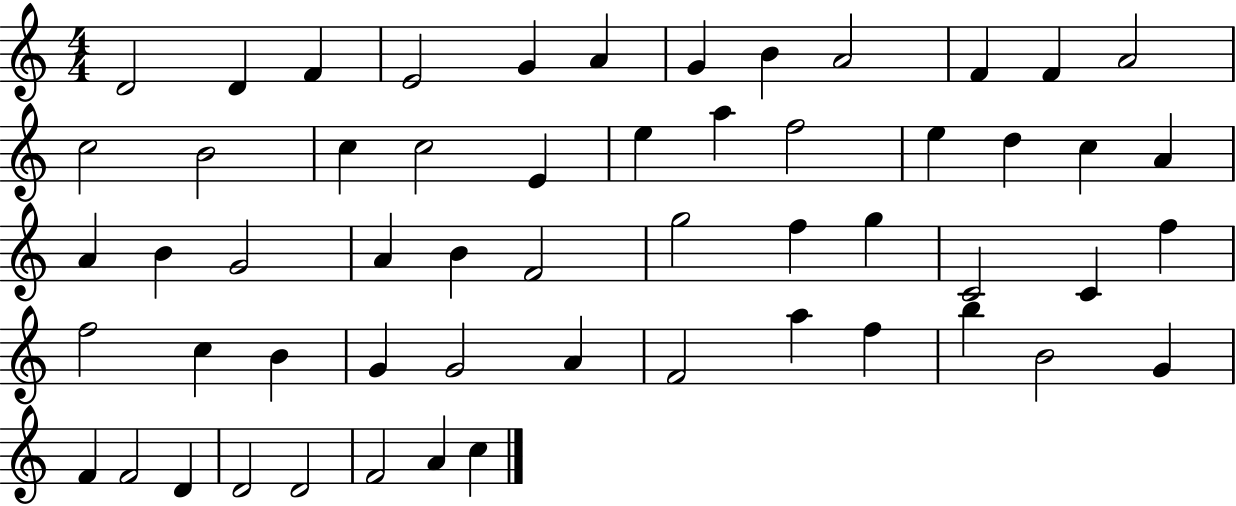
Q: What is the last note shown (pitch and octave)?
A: C5